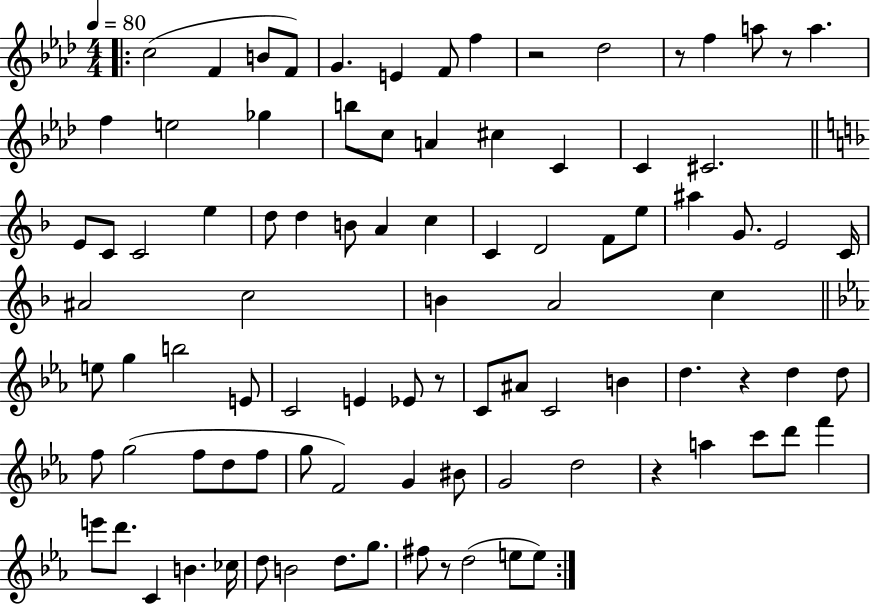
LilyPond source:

{
  \clef treble
  \numericTimeSignature
  \time 4/4
  \key aes \major
  \tempo 4 = 80
  \repeat volta 2 { \bar ".|:" c''2( f'4 b'8 f'8) | g'4. e'4 f'8 f''4 | r2 des''2 | r8 f''4 a''8 r8 a''4. | \break f''4 e''2 ges''4 | b''8 c''8 a'4 cis''4 c'4 | c'4 cis'2. | \bar "||" \break \key f \major e'8 c'8 c'2 e''4 | d''8 d''4 b'8 a'4 c''4 | c'4 d'2 f'8 e''8 | ais''4 g'8. e'2 c'16 | \break ais'2 c''2 | b'4 a'2 c''4 | \bar "||" \break \key ees \major e''8 g''4 b''2 e'8 | c'2 e'4 ees'8 r8 | c'8 ais'8 c'2 b'4 | d''4. r4 d''4 d''8 | \break f''8 g''2( f''8 d''8 f''8 | g''8 f'2) g'4 bis'8 | g'2 d''2 | r4 a''4 c'''8 d'''8 f'''4 | \break e'''8 d'''8. c'4 b'4. ces''16 | d''8 b'2 d''8. g''8. | fis''8 r8 d''2( e''8 e''8) | }
}